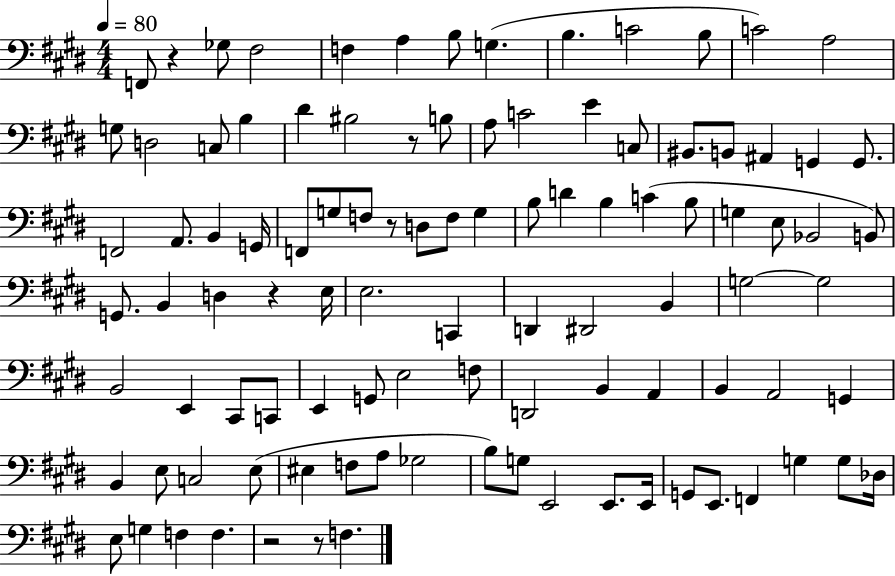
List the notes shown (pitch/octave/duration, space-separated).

F2/e R/q Gb3/e F#3/h F3/q A3/q B3/e G3/q. B3/q. C4/h B3/e C4/h A3/h G3/e D3/h C3/e B3/q D#4/q B#3/h R/e B3/e A3/e C4/h E4/q C3/e B#2/e. B2/e A#2/q G2/q G2/e. F2/h A2/e. B2/q G2/s F2/e G3/e F3/e R/e D3/e F3/e G3/q B3/e D4/q B3/q C4/q B3/e G3/q E3/e Bb2/h B2/e G2/e. B2/q D3/q R/q E3/s E3/h. C2/q D2/q D#2/h B2/q G3/h G3/h B2/h E2/q C#2/e C2/e E2/q G2/e E3/h F3/e D2/h B2/q A2/q B2/q A2/h G2/q B2/q E3/e C3/h E3/e E#3/q F3/e A3/e Gb3/h B3/e G3/e E2/h E2/e. E2/s G2/e E2/e. F2/q G3/q G3/e Db3/s E3/e G3/q F3/q F3/q. R/h R/e F3/q.